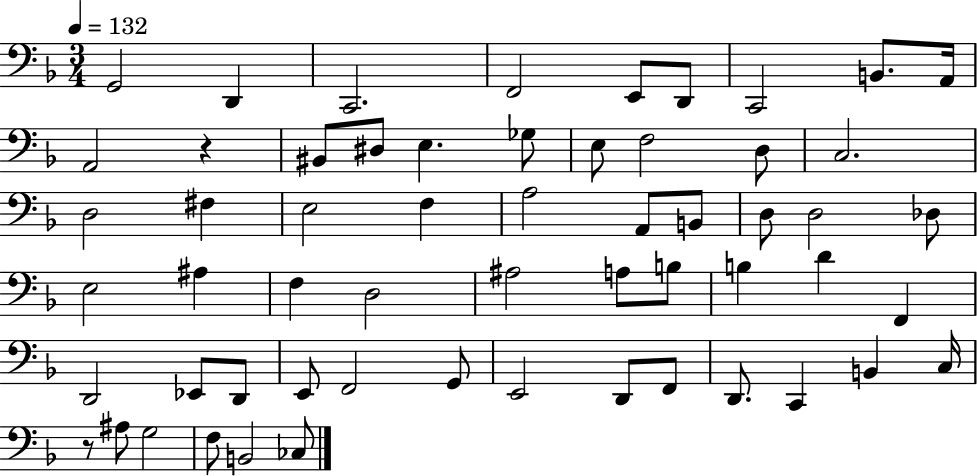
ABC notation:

X:1
T:
M:3/4
L:1/8
Q:1/4=132
K:F clef=bass
G,,4 D,,2 | C,,6 | F,,4 E,, D,, | C,,4 =B,,3/2 A,,/2 |
A,,4 z2 | ^B,, ^D, E,3 _G, | E, F,4 D, | C,6 |
D,4 ^F,2 | E,4 F,2 | A,4 A,, =B,, | D, D,4 _D, |
E,4 ^A,2 | F,2 D,4 | ^A,4 =A, =B, | =B,2 D2 F,,2 |
D,,4 _E,, D,, | E,, F,,4 G,, | E,,4 D,, F,, | D,,3/2 C,,2 =B,,2 C,/2 |
z ^A, G,4 | F, =B,,4 _C, |]